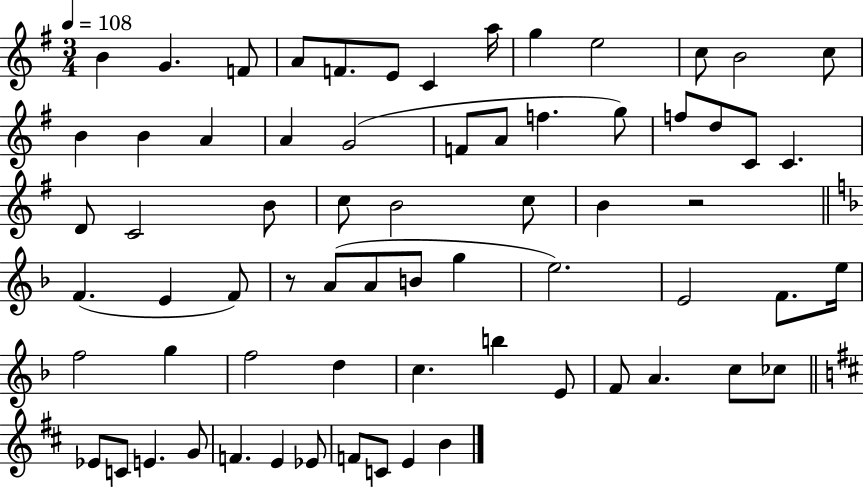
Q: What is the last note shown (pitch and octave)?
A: B4